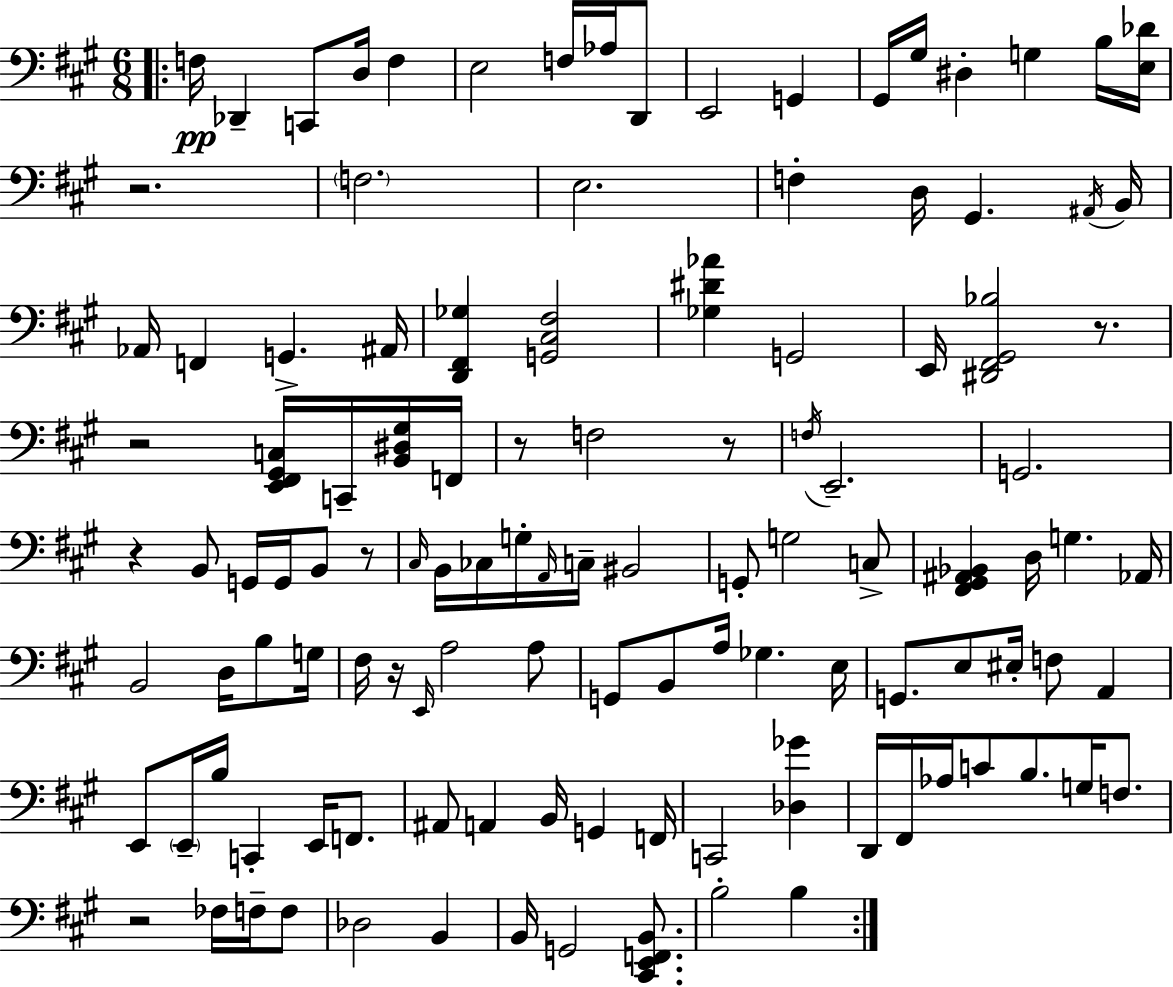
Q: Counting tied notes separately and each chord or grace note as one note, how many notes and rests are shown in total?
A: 117